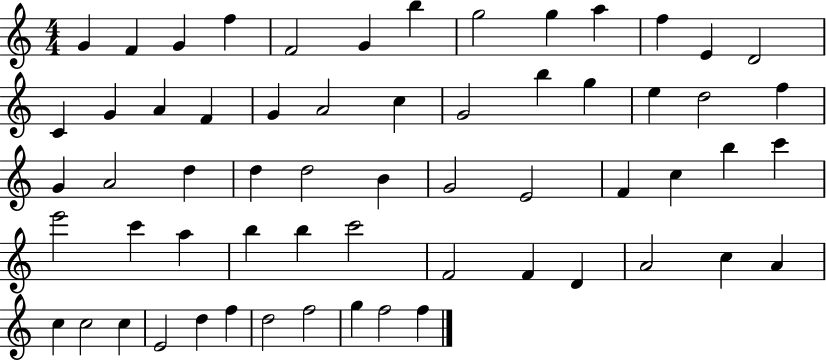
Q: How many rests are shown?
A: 0